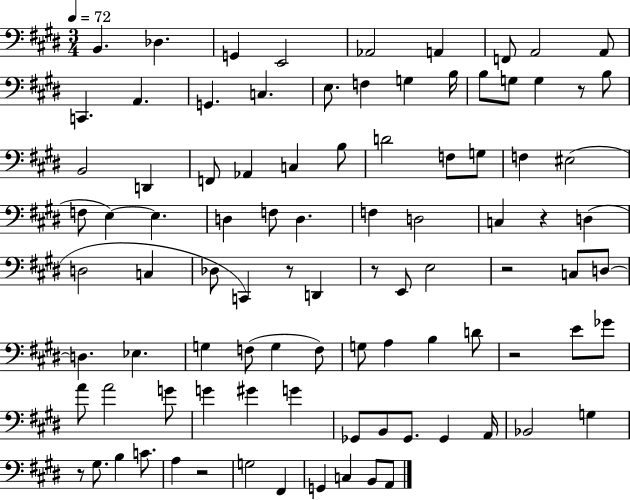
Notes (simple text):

B2/q. Db3/q. G2/q E2/h Ab2/h A2/q F2/e A2/h A2/e C2/q. A2/q. G2/q. C3/q. E3/e. F3/q G3/q B3/s B3/e G3/e G3/q R/e B3/e B2/h D2/q F2/e Ab2/q C3/q B3/e D4/h F3/e G3/e F3/q E#3/h F3/e E3/q E3/q. D3/q F3/e D3/q. F3/q D3/h C3/q R/q D3/q D3/h C3/q Db3/e C2/q R/e D2/q R/e E2/e E3/h R/h C3/e D3/e D3/q. Eb3/q. G3/q F3/e G3/q F3/e G3/e A3/q B3/q D4/e R/h E4/e Gb4/e A4/e A4/h G4/e G4/q G#4/q G4/q Gb2/e B2/e Gb2/e. Gb2/q A2/s Bb2/h G3/q R/e G#3/e. B3/q C4/e. A3/q R/h G3/h F#2/q G2/q C3/q B2/e A2/e